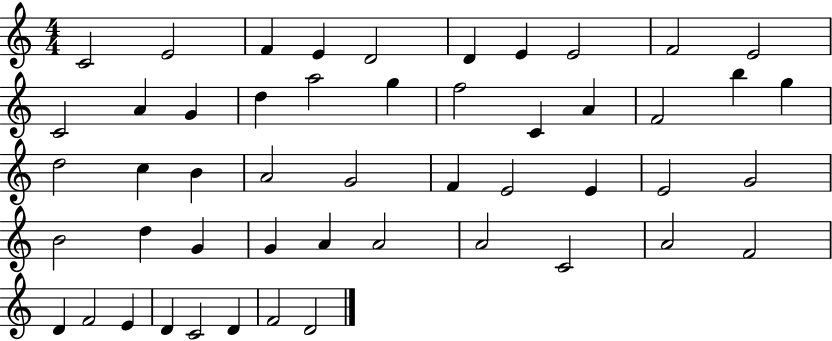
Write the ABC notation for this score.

X:1
T:
M:4/4
L:1/8
K:C
C4 E4 | F2 E2 D4 | D2 E2 E4 | F4 E4 |
C4 A2 G2 | d2 a4 g2 | f4 C2 A2 | F4 b2 g2 |
d4 c2 B2 | A4 G4 | F2 E4 E2 | E4 G4 |
B4 d2 G2 | G2 A2 A4 | A4 C4 | A4 F4 |
D2 F4 E2 | D2 C4 D2 | F4 D4 |]